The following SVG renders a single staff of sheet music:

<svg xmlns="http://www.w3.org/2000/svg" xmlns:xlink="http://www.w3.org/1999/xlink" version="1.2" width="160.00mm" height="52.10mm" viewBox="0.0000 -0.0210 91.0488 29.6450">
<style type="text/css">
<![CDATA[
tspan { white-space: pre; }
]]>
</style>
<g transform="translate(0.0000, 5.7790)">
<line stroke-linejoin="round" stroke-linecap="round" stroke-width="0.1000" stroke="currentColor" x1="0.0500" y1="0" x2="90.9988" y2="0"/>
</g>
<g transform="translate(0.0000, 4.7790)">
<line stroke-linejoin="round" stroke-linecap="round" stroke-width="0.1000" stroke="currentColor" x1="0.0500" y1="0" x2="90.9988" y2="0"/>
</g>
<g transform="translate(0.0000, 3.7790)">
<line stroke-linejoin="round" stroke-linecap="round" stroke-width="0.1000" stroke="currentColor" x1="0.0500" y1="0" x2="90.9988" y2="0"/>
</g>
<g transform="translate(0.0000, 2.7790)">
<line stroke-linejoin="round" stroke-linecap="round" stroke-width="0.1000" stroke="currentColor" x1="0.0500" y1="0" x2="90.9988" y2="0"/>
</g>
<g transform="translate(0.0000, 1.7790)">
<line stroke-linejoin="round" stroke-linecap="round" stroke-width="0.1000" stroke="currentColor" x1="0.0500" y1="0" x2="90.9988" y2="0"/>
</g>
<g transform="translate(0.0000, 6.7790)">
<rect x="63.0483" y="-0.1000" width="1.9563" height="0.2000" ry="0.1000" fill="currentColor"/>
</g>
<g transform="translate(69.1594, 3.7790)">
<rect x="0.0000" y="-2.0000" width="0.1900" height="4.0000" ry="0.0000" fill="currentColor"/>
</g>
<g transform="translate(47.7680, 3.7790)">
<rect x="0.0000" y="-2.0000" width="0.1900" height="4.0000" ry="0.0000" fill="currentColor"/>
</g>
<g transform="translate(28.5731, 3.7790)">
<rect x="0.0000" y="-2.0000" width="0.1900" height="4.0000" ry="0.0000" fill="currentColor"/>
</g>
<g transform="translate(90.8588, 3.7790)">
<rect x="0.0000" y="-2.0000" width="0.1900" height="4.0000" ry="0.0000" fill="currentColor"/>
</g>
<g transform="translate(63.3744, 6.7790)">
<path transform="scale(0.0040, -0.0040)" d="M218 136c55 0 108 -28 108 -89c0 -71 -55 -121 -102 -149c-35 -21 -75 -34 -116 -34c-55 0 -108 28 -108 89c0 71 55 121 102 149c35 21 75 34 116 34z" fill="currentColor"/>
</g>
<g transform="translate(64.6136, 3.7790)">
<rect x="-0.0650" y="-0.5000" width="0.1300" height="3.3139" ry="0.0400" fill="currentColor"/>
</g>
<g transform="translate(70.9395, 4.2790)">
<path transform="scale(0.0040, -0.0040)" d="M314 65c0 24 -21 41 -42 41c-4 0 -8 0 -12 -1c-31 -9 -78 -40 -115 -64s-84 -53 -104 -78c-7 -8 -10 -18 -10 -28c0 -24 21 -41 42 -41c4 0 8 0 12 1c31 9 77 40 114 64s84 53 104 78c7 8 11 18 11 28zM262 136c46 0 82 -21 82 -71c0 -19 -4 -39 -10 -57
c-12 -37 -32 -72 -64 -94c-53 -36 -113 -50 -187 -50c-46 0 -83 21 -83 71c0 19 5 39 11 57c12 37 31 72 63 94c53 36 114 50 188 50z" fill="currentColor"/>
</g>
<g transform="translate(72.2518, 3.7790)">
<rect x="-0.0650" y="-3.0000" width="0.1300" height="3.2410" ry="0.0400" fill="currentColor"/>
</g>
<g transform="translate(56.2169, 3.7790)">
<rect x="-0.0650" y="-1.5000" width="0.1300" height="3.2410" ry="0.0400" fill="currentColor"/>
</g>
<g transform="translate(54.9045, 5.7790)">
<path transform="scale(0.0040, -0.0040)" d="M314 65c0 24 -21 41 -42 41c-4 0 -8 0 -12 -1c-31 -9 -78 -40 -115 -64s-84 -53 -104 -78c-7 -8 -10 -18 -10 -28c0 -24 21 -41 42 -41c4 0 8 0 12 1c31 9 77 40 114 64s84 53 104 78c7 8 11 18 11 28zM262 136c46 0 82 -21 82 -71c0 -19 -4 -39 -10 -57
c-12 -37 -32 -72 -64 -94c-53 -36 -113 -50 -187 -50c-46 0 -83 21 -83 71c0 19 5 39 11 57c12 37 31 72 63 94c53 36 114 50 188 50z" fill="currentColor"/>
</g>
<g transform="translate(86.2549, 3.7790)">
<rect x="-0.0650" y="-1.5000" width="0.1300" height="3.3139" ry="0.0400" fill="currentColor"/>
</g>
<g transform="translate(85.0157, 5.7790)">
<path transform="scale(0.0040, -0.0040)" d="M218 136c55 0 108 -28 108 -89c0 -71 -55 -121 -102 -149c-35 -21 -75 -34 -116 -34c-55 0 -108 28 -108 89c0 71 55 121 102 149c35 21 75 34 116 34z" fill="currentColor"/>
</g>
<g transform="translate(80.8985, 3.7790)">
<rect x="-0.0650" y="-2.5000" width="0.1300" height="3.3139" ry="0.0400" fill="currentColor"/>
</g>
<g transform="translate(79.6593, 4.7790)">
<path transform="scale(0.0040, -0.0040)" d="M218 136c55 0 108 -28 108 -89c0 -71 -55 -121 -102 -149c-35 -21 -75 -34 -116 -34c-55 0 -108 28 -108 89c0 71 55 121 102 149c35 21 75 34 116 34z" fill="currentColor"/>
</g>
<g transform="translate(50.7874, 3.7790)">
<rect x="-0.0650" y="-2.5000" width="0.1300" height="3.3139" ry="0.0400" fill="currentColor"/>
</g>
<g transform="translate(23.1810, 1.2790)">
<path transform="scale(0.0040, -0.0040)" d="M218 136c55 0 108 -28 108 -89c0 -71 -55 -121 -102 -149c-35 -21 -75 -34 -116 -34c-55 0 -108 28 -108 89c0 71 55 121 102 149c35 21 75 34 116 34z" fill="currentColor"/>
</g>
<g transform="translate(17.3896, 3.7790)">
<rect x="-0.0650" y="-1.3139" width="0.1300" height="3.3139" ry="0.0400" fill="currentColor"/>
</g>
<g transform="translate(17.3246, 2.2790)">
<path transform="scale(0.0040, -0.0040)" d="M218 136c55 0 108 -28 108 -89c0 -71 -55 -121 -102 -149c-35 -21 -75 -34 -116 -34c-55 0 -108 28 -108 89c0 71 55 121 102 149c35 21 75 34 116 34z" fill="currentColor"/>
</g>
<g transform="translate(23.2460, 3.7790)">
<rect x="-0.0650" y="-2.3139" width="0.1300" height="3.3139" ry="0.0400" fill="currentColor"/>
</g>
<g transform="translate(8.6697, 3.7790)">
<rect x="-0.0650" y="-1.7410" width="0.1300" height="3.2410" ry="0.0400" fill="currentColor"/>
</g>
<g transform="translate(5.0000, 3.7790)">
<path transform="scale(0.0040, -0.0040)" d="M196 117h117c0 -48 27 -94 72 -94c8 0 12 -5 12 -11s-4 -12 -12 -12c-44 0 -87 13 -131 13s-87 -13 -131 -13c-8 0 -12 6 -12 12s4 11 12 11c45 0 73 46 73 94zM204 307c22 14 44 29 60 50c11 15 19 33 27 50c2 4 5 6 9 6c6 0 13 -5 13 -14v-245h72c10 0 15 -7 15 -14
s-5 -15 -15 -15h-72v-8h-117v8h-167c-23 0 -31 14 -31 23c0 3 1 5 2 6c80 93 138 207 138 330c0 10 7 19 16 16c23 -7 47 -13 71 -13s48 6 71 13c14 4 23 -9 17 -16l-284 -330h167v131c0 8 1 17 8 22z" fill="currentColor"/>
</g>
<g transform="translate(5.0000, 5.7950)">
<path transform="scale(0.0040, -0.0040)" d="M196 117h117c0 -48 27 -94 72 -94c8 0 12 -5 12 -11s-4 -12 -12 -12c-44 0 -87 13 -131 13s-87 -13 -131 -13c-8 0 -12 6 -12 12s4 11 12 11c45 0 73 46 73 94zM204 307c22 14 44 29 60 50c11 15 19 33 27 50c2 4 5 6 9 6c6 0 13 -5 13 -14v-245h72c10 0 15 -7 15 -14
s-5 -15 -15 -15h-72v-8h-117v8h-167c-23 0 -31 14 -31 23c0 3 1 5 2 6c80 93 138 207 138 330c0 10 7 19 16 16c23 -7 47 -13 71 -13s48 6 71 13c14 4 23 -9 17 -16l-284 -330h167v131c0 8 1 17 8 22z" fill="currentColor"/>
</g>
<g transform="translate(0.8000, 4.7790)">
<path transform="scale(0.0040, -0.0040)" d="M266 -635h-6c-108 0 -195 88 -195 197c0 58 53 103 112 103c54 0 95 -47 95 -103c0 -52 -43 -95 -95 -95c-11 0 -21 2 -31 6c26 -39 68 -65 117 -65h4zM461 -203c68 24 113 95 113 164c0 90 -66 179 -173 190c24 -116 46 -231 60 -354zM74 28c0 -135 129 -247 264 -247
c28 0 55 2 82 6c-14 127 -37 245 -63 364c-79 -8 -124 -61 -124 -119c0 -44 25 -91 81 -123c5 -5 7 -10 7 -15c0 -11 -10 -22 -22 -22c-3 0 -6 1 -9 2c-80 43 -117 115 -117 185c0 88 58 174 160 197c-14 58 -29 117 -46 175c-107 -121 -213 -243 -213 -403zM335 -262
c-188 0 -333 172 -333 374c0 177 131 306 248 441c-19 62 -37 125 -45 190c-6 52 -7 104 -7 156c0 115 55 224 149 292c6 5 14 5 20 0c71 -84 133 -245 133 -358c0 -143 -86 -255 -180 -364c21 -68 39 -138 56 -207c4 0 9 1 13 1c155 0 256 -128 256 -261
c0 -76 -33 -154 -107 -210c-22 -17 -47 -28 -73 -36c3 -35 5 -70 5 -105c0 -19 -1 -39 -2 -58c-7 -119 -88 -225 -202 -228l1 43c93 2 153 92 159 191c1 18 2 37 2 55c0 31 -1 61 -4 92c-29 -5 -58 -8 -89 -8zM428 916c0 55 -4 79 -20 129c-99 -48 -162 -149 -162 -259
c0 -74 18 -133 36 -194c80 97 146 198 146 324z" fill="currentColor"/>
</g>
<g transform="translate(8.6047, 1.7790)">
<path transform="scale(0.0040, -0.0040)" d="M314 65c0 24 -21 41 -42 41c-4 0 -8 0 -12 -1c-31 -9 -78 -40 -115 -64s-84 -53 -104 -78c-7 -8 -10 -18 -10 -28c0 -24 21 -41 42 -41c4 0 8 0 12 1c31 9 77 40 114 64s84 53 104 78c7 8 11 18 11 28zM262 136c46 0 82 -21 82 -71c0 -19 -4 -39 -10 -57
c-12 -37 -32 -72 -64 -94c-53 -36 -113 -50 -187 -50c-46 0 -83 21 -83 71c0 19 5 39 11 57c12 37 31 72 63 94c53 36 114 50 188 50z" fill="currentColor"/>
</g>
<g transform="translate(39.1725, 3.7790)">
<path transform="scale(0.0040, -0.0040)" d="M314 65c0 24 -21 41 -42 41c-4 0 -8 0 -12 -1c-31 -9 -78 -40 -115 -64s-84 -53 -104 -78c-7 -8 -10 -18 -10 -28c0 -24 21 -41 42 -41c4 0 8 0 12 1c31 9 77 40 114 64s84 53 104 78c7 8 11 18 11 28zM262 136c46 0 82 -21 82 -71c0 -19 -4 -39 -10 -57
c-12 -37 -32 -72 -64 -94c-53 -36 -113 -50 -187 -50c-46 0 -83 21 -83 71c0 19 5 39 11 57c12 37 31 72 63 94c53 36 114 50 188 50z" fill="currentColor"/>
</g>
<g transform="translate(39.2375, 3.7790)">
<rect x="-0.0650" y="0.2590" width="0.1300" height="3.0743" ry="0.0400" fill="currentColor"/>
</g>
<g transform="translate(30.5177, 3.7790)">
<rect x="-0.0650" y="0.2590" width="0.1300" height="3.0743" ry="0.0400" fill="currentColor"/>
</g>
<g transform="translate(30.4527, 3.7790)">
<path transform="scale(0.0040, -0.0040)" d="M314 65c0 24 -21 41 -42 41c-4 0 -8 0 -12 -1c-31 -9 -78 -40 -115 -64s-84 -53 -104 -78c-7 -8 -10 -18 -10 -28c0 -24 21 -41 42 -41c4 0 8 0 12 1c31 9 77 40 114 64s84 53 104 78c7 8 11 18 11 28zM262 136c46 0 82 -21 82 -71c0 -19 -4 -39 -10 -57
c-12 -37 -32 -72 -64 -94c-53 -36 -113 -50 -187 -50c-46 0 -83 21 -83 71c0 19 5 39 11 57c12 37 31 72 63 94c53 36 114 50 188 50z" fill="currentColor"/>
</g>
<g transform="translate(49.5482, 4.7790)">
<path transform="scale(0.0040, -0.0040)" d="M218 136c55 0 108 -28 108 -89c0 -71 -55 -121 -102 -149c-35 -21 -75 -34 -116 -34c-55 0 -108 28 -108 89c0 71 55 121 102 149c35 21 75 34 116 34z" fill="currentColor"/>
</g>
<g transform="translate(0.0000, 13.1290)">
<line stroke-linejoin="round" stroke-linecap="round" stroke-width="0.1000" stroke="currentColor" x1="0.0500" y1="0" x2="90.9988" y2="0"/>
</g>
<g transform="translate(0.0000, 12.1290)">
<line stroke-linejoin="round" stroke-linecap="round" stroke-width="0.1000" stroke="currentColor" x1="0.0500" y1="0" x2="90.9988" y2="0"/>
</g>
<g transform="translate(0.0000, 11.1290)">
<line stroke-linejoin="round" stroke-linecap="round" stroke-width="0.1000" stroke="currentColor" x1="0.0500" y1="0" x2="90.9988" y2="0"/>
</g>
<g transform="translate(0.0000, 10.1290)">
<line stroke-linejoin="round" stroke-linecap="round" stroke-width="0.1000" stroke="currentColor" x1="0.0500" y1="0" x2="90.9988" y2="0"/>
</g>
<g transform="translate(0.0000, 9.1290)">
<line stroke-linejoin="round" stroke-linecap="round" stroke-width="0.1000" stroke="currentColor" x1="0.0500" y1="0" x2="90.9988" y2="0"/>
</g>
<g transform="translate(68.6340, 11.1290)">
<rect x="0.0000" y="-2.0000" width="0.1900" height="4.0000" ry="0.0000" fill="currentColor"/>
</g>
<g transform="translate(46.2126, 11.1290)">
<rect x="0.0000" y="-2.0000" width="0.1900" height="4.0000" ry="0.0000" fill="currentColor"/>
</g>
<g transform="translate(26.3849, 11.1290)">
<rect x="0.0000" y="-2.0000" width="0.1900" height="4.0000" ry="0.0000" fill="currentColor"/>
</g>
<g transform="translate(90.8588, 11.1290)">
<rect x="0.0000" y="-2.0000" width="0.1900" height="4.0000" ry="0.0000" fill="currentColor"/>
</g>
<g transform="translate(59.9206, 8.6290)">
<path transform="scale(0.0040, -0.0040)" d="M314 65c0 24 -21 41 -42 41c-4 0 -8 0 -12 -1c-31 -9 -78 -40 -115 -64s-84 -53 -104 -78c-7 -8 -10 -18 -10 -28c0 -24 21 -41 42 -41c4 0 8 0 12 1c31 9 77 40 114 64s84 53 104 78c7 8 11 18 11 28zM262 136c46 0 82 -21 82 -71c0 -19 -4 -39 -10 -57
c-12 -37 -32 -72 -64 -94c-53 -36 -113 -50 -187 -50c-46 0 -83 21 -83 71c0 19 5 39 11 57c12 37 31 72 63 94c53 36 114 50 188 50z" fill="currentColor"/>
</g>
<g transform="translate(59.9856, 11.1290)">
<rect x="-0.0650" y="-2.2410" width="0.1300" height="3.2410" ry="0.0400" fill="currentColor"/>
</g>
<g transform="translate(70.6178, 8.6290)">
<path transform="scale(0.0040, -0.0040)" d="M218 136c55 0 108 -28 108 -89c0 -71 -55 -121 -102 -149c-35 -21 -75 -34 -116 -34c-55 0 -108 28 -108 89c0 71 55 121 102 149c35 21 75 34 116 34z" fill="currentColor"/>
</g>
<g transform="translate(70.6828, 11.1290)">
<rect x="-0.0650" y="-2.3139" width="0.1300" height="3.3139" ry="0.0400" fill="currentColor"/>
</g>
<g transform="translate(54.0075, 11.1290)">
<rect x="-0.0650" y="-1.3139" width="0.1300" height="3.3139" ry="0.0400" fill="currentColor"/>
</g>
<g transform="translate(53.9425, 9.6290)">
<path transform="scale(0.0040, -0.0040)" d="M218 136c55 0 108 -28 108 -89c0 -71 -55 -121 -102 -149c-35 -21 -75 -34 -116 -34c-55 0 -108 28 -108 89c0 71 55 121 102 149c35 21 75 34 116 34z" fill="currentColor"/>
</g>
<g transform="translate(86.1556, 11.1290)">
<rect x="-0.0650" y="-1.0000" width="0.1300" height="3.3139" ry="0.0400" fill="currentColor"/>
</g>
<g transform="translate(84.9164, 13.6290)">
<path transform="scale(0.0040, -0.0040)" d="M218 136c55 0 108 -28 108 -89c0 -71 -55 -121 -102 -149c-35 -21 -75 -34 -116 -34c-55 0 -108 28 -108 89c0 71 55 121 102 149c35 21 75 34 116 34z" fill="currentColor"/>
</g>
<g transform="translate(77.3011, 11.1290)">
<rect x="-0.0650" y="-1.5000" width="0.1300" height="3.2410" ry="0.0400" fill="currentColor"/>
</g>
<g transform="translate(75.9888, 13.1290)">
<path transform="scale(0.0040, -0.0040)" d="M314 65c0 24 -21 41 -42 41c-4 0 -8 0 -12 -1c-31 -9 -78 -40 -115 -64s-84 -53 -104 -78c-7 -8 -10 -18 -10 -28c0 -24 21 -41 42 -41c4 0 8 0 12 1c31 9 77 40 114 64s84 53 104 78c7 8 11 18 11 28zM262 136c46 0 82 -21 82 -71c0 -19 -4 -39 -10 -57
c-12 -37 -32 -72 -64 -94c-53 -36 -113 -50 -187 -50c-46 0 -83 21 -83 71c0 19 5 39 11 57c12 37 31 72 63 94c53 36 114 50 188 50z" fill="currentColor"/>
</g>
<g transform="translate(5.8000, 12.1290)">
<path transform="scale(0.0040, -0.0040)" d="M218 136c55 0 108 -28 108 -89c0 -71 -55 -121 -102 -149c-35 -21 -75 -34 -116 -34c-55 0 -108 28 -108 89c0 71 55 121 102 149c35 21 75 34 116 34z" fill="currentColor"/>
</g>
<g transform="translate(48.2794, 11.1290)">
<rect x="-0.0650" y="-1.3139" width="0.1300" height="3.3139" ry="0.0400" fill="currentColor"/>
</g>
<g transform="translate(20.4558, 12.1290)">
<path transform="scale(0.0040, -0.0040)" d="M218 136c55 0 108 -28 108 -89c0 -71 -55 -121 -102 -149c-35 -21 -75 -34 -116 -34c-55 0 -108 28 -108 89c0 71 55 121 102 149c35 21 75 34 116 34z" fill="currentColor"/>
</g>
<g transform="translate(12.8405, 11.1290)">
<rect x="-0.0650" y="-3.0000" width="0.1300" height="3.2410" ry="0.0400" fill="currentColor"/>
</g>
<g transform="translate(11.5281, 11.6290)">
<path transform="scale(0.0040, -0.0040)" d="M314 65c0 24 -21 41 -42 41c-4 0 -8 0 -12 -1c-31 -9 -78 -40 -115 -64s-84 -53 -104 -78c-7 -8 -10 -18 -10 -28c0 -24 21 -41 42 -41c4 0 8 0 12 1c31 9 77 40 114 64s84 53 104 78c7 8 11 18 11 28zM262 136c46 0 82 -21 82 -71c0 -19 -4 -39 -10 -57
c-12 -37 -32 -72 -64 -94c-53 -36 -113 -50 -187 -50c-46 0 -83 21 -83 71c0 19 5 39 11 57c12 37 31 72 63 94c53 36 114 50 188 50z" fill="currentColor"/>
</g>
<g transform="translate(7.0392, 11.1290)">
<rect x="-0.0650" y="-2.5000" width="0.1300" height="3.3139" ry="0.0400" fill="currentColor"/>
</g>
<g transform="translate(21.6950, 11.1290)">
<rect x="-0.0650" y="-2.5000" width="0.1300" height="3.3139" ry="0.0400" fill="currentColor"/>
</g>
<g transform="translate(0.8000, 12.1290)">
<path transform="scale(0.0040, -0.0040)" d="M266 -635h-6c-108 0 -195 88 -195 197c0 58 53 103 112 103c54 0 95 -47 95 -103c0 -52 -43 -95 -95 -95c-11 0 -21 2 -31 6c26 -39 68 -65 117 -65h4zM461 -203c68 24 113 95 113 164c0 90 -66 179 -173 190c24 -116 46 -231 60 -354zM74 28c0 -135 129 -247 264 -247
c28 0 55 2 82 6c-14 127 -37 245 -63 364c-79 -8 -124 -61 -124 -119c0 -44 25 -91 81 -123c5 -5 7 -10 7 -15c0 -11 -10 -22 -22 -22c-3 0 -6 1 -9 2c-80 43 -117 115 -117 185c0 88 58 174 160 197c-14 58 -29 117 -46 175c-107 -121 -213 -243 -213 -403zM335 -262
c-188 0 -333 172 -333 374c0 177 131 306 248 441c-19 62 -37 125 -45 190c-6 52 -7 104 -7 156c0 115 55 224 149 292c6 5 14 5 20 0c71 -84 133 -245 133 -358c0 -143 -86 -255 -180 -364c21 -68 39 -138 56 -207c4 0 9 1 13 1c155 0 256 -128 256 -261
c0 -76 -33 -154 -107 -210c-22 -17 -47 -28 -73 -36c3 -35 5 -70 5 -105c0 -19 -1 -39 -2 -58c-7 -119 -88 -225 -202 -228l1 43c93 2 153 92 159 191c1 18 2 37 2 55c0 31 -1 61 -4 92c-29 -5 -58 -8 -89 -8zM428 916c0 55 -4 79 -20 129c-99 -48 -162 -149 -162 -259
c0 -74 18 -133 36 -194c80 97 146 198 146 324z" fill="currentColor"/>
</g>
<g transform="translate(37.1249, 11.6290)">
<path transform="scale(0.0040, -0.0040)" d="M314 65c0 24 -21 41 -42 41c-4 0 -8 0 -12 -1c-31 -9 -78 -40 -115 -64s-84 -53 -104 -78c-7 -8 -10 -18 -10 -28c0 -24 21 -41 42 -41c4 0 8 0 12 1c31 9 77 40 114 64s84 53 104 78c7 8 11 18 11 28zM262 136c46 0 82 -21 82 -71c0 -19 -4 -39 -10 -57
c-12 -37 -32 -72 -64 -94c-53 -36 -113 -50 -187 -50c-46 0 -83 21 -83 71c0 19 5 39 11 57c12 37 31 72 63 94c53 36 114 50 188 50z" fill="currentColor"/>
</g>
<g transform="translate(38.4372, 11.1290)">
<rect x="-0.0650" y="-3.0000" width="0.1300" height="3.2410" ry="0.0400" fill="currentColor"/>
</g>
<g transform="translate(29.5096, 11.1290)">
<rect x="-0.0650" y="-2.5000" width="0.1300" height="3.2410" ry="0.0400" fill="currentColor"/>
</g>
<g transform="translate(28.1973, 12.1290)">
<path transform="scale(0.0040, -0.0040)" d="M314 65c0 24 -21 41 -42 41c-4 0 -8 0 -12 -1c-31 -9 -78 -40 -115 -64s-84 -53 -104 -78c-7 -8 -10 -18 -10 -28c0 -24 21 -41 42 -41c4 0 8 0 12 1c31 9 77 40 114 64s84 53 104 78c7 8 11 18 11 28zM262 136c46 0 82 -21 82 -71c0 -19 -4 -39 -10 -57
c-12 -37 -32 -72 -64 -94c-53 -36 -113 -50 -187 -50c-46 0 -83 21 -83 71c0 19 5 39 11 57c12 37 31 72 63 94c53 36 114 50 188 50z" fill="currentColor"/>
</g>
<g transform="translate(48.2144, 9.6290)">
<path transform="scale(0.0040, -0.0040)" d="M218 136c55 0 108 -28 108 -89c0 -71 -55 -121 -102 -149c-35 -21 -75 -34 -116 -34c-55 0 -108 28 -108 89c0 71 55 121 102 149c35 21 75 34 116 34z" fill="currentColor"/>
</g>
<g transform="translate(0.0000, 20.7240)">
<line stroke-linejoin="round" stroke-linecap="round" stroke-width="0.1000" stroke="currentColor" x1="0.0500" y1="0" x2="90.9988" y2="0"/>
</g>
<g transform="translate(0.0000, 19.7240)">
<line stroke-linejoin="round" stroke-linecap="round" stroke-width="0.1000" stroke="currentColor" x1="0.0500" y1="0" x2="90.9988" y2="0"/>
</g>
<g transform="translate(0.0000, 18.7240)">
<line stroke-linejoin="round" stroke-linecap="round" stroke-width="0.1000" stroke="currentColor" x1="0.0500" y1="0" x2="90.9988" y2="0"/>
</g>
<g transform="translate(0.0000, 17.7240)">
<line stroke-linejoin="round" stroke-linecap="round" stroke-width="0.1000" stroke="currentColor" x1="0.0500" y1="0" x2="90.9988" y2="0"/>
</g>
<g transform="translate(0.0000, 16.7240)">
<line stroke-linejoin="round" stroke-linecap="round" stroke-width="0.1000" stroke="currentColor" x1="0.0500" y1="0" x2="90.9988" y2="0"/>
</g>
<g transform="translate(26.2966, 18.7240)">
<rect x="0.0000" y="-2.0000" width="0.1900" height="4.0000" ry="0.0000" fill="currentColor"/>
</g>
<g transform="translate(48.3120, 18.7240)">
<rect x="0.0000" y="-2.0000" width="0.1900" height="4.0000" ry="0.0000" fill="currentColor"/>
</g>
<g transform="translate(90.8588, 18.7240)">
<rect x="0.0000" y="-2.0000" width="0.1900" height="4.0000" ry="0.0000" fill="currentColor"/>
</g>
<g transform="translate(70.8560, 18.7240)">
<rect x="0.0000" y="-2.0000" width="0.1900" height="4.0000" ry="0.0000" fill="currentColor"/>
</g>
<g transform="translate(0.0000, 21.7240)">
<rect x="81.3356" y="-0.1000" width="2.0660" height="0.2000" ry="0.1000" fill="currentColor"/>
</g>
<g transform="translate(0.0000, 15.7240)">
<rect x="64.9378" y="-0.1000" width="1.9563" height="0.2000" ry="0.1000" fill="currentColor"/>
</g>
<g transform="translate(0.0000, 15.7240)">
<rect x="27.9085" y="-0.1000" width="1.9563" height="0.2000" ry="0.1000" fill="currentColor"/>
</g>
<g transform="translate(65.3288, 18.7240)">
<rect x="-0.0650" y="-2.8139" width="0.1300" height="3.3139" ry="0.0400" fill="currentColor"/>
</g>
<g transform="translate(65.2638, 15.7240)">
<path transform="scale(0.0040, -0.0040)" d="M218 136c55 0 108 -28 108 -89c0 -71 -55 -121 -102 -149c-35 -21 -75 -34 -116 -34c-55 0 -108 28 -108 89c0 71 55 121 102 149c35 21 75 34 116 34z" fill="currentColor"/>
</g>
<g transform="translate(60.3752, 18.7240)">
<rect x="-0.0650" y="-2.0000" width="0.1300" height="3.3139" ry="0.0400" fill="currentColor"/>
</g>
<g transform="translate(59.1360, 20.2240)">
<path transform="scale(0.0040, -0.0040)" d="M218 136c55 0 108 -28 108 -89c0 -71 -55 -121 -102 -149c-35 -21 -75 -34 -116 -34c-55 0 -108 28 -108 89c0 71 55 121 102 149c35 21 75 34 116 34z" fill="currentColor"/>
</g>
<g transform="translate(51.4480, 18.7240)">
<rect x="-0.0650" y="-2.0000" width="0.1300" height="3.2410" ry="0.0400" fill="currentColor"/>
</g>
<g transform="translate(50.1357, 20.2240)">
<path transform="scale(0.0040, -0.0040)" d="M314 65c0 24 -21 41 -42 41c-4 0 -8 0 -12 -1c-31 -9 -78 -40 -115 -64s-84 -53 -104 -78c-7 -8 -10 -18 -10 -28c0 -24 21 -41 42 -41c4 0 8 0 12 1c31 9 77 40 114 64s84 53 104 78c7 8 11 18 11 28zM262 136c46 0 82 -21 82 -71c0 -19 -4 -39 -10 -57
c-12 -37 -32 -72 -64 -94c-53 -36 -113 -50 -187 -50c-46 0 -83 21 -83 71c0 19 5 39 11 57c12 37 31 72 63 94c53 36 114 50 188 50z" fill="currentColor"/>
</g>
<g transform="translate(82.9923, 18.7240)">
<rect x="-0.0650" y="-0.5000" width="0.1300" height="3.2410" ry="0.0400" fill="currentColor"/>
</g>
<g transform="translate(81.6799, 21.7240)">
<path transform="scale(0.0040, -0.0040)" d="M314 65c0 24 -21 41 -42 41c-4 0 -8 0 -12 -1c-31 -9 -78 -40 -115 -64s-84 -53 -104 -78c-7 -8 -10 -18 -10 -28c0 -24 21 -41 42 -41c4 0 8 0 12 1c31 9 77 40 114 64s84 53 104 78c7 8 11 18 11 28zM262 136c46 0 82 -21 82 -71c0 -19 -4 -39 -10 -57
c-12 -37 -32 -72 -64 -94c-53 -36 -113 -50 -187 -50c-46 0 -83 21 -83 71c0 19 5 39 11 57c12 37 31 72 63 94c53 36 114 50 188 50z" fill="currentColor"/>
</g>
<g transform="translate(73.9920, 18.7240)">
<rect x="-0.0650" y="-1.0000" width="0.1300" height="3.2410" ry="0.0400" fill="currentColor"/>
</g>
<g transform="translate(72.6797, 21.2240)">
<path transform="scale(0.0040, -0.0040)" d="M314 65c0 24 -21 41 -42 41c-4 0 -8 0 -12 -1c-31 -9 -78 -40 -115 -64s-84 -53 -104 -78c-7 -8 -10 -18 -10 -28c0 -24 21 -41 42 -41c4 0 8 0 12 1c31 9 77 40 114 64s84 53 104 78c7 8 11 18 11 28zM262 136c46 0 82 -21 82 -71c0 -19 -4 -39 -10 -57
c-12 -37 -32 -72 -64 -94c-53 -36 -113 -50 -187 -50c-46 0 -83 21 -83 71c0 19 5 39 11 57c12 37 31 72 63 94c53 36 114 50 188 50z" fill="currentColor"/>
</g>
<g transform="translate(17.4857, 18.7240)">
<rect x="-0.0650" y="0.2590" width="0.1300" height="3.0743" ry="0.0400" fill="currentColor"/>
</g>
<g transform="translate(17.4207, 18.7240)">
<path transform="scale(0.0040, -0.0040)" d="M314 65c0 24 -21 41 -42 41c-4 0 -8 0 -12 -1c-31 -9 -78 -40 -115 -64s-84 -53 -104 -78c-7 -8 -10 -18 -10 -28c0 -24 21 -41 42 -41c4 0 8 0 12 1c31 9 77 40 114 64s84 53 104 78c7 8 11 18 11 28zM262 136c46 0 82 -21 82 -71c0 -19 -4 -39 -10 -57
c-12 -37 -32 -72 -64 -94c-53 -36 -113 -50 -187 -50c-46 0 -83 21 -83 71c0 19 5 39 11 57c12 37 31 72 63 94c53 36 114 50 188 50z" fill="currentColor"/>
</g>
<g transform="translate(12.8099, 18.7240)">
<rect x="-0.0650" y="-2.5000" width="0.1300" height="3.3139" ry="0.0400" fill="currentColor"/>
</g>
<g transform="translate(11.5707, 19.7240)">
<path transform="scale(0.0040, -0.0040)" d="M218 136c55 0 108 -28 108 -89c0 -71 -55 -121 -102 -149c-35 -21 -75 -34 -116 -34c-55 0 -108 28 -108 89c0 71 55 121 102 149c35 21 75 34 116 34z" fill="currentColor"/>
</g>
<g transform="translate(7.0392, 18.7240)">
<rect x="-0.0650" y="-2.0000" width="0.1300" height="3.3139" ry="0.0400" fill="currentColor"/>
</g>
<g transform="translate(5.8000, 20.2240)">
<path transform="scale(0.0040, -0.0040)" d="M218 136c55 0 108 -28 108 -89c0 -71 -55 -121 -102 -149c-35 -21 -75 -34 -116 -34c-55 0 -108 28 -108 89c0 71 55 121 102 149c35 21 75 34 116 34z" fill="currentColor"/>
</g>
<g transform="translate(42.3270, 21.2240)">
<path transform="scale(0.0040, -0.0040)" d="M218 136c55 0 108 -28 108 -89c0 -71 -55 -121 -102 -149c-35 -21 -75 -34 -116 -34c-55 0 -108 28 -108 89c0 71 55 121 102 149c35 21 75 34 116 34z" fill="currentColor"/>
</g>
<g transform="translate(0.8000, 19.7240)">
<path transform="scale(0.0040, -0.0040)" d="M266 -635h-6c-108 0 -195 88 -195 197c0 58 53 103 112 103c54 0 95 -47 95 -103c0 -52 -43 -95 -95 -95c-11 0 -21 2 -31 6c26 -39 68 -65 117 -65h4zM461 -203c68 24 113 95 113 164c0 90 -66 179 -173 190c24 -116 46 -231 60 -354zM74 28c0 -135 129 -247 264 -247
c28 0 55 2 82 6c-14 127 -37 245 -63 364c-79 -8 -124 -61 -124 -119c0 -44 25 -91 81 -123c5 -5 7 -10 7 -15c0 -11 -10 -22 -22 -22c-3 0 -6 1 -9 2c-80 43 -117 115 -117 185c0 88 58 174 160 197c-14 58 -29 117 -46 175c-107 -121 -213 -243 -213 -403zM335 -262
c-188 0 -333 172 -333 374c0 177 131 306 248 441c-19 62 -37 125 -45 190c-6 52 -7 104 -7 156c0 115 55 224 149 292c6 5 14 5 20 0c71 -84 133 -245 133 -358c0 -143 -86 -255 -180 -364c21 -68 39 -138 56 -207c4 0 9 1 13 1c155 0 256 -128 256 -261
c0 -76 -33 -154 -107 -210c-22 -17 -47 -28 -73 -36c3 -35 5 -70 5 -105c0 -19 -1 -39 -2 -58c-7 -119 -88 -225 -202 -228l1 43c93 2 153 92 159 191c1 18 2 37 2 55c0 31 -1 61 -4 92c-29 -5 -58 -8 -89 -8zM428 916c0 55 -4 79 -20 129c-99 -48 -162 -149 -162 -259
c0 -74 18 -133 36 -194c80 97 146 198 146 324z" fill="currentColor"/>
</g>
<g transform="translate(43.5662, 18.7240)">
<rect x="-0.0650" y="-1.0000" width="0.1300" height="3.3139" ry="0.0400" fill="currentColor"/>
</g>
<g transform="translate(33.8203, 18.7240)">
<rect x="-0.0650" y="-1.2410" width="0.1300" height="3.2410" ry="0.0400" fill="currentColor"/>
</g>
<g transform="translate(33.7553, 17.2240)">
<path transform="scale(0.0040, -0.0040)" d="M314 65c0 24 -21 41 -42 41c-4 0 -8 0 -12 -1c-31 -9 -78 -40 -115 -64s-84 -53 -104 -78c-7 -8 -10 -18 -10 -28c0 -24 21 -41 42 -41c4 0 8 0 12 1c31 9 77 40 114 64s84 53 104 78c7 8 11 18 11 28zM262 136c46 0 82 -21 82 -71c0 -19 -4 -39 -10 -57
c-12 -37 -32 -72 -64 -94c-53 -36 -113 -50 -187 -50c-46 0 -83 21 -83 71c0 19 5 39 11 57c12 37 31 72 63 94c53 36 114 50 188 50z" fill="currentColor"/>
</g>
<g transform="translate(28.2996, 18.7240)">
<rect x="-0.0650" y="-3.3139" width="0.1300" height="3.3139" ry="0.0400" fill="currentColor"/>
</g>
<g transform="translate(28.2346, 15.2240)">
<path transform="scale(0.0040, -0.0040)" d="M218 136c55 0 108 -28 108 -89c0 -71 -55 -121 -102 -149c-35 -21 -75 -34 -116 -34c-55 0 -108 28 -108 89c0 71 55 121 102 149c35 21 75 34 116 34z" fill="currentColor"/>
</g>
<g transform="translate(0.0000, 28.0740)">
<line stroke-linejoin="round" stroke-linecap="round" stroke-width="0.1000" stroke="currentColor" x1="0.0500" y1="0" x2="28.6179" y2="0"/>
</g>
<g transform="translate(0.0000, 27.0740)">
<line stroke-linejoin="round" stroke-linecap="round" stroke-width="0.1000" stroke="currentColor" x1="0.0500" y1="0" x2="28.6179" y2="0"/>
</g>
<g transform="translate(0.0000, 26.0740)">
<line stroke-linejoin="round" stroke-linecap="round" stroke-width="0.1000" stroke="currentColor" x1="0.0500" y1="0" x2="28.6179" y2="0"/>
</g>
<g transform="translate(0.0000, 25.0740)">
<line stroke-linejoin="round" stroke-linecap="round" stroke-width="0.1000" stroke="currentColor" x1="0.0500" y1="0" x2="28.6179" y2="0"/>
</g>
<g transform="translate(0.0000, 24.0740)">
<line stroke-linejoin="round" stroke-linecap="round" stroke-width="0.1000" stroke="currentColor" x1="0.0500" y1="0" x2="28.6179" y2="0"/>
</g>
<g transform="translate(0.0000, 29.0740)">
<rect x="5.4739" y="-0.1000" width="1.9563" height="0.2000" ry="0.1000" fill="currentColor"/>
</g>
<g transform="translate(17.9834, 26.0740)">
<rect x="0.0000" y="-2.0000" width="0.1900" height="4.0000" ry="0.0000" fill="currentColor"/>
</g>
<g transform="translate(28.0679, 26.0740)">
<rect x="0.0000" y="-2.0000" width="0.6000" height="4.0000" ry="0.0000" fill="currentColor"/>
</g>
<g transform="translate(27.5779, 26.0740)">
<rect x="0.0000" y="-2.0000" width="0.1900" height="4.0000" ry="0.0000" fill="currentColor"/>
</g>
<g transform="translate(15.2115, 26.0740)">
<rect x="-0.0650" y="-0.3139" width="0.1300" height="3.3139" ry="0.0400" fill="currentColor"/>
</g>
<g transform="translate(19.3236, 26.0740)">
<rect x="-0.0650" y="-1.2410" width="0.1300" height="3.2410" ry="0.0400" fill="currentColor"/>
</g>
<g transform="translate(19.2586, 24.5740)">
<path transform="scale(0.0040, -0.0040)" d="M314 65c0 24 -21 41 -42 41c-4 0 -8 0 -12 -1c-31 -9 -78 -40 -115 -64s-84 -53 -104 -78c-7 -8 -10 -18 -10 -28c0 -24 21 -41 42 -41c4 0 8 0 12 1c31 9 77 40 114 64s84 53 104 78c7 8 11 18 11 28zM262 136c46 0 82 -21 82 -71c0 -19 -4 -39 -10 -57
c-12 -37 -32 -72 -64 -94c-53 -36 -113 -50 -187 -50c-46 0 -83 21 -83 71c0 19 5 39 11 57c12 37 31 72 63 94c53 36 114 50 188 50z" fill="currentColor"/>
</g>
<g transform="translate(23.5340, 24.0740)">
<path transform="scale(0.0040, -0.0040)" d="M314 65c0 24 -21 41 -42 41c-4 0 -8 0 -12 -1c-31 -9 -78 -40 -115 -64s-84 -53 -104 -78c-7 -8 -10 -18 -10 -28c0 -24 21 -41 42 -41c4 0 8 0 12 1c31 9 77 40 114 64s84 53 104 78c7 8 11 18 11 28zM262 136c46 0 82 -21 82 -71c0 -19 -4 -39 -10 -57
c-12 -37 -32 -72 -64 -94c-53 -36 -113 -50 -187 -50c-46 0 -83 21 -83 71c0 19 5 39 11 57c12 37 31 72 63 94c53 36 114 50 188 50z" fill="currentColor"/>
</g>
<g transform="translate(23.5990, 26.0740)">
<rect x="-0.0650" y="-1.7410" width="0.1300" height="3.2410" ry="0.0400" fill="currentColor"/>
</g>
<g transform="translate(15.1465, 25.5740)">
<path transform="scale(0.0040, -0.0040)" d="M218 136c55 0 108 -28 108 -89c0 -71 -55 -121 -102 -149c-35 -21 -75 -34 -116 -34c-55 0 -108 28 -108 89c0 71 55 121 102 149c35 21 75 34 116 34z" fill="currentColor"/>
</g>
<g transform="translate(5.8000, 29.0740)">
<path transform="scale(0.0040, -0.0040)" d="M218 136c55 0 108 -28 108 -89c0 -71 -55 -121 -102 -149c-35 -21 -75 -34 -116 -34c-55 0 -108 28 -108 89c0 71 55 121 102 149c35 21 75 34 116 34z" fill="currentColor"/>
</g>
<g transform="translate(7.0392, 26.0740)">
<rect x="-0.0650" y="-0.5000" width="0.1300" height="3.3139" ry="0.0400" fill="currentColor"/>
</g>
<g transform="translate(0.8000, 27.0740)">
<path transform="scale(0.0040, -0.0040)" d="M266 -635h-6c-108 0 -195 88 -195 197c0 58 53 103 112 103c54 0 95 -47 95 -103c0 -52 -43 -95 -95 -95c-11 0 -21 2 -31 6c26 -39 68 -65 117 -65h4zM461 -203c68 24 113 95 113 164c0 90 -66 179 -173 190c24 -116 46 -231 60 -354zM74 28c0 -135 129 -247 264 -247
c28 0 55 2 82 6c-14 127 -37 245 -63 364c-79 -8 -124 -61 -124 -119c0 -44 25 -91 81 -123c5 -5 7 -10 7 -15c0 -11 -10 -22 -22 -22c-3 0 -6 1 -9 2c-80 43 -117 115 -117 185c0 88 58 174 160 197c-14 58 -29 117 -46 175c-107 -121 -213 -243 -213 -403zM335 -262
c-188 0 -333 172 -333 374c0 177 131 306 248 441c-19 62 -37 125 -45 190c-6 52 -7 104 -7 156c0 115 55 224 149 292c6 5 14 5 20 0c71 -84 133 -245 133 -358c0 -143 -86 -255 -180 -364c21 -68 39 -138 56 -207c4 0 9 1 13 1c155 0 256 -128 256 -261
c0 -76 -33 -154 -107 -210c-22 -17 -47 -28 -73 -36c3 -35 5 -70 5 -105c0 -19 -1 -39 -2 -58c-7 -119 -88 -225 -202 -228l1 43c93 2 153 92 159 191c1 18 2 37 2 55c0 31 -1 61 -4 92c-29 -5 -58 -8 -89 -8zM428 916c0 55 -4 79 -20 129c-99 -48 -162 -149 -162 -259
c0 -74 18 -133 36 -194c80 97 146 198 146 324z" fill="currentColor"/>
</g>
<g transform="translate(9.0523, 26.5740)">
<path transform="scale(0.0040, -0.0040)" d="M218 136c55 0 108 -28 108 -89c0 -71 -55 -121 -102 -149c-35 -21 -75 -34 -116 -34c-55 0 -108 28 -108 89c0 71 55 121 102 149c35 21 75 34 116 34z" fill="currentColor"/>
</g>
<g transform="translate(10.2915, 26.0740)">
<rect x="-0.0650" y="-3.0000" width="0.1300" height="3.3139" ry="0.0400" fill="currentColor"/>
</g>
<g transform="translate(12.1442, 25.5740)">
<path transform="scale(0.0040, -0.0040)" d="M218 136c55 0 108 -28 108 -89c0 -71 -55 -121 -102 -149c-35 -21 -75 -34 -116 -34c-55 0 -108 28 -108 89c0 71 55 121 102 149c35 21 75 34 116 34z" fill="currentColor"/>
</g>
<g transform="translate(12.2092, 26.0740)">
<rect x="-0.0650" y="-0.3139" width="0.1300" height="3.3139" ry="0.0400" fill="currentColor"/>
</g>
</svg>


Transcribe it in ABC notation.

X:1
T:
M:4/4
L:1/8
K:C
f4 e2 g2 | B4 B4 | G2 E4 C2 | A4 G2 E2 |
G2 A4 G2 | G4 A4 | e2 e2 g4 | g2 E4 D2 |
F2 G2 B4 | b2 e4 D2 | F4 F2 a2 | D4 C4 |
C2 A2 c2 c2 | e4 f4 |]